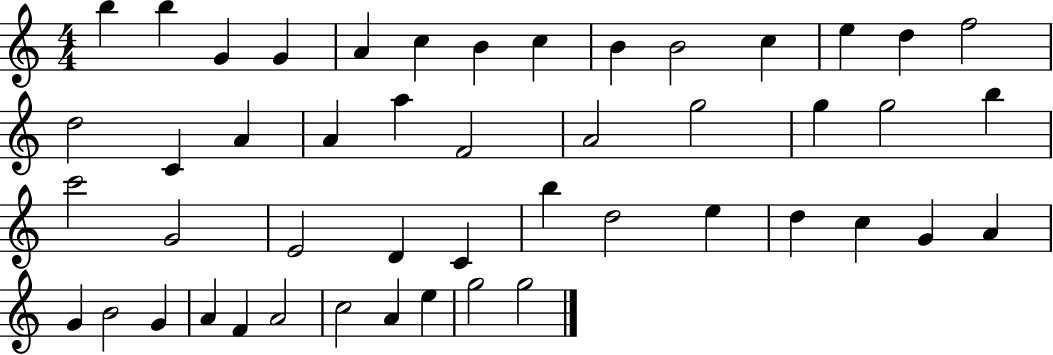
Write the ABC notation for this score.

X:1
T:
M:4/4
L:1/8
K:C
b2 b2 G2 G2 | A2 c2 B2 c2 | B2 B4 c2 | e2 d2 f4 |
d4 C2 A2 | A2 a2 F4 | A4 g4 | g2 g4 b2 |
c'4 G4 | E4 D2 C2 | b2 d4 e2 | d2 c2 G2 A2 |
G2 B4 G2 | A2 F2 A4 | c4 A2 e2 | g4 g4 |]